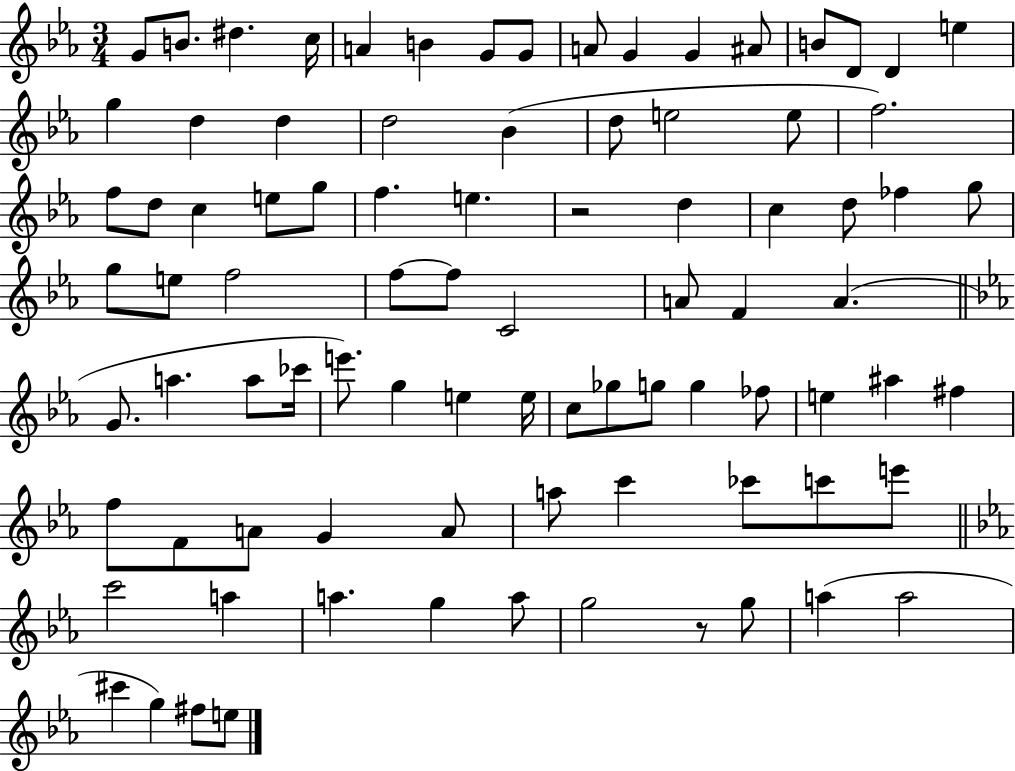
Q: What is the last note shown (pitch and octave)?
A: E5